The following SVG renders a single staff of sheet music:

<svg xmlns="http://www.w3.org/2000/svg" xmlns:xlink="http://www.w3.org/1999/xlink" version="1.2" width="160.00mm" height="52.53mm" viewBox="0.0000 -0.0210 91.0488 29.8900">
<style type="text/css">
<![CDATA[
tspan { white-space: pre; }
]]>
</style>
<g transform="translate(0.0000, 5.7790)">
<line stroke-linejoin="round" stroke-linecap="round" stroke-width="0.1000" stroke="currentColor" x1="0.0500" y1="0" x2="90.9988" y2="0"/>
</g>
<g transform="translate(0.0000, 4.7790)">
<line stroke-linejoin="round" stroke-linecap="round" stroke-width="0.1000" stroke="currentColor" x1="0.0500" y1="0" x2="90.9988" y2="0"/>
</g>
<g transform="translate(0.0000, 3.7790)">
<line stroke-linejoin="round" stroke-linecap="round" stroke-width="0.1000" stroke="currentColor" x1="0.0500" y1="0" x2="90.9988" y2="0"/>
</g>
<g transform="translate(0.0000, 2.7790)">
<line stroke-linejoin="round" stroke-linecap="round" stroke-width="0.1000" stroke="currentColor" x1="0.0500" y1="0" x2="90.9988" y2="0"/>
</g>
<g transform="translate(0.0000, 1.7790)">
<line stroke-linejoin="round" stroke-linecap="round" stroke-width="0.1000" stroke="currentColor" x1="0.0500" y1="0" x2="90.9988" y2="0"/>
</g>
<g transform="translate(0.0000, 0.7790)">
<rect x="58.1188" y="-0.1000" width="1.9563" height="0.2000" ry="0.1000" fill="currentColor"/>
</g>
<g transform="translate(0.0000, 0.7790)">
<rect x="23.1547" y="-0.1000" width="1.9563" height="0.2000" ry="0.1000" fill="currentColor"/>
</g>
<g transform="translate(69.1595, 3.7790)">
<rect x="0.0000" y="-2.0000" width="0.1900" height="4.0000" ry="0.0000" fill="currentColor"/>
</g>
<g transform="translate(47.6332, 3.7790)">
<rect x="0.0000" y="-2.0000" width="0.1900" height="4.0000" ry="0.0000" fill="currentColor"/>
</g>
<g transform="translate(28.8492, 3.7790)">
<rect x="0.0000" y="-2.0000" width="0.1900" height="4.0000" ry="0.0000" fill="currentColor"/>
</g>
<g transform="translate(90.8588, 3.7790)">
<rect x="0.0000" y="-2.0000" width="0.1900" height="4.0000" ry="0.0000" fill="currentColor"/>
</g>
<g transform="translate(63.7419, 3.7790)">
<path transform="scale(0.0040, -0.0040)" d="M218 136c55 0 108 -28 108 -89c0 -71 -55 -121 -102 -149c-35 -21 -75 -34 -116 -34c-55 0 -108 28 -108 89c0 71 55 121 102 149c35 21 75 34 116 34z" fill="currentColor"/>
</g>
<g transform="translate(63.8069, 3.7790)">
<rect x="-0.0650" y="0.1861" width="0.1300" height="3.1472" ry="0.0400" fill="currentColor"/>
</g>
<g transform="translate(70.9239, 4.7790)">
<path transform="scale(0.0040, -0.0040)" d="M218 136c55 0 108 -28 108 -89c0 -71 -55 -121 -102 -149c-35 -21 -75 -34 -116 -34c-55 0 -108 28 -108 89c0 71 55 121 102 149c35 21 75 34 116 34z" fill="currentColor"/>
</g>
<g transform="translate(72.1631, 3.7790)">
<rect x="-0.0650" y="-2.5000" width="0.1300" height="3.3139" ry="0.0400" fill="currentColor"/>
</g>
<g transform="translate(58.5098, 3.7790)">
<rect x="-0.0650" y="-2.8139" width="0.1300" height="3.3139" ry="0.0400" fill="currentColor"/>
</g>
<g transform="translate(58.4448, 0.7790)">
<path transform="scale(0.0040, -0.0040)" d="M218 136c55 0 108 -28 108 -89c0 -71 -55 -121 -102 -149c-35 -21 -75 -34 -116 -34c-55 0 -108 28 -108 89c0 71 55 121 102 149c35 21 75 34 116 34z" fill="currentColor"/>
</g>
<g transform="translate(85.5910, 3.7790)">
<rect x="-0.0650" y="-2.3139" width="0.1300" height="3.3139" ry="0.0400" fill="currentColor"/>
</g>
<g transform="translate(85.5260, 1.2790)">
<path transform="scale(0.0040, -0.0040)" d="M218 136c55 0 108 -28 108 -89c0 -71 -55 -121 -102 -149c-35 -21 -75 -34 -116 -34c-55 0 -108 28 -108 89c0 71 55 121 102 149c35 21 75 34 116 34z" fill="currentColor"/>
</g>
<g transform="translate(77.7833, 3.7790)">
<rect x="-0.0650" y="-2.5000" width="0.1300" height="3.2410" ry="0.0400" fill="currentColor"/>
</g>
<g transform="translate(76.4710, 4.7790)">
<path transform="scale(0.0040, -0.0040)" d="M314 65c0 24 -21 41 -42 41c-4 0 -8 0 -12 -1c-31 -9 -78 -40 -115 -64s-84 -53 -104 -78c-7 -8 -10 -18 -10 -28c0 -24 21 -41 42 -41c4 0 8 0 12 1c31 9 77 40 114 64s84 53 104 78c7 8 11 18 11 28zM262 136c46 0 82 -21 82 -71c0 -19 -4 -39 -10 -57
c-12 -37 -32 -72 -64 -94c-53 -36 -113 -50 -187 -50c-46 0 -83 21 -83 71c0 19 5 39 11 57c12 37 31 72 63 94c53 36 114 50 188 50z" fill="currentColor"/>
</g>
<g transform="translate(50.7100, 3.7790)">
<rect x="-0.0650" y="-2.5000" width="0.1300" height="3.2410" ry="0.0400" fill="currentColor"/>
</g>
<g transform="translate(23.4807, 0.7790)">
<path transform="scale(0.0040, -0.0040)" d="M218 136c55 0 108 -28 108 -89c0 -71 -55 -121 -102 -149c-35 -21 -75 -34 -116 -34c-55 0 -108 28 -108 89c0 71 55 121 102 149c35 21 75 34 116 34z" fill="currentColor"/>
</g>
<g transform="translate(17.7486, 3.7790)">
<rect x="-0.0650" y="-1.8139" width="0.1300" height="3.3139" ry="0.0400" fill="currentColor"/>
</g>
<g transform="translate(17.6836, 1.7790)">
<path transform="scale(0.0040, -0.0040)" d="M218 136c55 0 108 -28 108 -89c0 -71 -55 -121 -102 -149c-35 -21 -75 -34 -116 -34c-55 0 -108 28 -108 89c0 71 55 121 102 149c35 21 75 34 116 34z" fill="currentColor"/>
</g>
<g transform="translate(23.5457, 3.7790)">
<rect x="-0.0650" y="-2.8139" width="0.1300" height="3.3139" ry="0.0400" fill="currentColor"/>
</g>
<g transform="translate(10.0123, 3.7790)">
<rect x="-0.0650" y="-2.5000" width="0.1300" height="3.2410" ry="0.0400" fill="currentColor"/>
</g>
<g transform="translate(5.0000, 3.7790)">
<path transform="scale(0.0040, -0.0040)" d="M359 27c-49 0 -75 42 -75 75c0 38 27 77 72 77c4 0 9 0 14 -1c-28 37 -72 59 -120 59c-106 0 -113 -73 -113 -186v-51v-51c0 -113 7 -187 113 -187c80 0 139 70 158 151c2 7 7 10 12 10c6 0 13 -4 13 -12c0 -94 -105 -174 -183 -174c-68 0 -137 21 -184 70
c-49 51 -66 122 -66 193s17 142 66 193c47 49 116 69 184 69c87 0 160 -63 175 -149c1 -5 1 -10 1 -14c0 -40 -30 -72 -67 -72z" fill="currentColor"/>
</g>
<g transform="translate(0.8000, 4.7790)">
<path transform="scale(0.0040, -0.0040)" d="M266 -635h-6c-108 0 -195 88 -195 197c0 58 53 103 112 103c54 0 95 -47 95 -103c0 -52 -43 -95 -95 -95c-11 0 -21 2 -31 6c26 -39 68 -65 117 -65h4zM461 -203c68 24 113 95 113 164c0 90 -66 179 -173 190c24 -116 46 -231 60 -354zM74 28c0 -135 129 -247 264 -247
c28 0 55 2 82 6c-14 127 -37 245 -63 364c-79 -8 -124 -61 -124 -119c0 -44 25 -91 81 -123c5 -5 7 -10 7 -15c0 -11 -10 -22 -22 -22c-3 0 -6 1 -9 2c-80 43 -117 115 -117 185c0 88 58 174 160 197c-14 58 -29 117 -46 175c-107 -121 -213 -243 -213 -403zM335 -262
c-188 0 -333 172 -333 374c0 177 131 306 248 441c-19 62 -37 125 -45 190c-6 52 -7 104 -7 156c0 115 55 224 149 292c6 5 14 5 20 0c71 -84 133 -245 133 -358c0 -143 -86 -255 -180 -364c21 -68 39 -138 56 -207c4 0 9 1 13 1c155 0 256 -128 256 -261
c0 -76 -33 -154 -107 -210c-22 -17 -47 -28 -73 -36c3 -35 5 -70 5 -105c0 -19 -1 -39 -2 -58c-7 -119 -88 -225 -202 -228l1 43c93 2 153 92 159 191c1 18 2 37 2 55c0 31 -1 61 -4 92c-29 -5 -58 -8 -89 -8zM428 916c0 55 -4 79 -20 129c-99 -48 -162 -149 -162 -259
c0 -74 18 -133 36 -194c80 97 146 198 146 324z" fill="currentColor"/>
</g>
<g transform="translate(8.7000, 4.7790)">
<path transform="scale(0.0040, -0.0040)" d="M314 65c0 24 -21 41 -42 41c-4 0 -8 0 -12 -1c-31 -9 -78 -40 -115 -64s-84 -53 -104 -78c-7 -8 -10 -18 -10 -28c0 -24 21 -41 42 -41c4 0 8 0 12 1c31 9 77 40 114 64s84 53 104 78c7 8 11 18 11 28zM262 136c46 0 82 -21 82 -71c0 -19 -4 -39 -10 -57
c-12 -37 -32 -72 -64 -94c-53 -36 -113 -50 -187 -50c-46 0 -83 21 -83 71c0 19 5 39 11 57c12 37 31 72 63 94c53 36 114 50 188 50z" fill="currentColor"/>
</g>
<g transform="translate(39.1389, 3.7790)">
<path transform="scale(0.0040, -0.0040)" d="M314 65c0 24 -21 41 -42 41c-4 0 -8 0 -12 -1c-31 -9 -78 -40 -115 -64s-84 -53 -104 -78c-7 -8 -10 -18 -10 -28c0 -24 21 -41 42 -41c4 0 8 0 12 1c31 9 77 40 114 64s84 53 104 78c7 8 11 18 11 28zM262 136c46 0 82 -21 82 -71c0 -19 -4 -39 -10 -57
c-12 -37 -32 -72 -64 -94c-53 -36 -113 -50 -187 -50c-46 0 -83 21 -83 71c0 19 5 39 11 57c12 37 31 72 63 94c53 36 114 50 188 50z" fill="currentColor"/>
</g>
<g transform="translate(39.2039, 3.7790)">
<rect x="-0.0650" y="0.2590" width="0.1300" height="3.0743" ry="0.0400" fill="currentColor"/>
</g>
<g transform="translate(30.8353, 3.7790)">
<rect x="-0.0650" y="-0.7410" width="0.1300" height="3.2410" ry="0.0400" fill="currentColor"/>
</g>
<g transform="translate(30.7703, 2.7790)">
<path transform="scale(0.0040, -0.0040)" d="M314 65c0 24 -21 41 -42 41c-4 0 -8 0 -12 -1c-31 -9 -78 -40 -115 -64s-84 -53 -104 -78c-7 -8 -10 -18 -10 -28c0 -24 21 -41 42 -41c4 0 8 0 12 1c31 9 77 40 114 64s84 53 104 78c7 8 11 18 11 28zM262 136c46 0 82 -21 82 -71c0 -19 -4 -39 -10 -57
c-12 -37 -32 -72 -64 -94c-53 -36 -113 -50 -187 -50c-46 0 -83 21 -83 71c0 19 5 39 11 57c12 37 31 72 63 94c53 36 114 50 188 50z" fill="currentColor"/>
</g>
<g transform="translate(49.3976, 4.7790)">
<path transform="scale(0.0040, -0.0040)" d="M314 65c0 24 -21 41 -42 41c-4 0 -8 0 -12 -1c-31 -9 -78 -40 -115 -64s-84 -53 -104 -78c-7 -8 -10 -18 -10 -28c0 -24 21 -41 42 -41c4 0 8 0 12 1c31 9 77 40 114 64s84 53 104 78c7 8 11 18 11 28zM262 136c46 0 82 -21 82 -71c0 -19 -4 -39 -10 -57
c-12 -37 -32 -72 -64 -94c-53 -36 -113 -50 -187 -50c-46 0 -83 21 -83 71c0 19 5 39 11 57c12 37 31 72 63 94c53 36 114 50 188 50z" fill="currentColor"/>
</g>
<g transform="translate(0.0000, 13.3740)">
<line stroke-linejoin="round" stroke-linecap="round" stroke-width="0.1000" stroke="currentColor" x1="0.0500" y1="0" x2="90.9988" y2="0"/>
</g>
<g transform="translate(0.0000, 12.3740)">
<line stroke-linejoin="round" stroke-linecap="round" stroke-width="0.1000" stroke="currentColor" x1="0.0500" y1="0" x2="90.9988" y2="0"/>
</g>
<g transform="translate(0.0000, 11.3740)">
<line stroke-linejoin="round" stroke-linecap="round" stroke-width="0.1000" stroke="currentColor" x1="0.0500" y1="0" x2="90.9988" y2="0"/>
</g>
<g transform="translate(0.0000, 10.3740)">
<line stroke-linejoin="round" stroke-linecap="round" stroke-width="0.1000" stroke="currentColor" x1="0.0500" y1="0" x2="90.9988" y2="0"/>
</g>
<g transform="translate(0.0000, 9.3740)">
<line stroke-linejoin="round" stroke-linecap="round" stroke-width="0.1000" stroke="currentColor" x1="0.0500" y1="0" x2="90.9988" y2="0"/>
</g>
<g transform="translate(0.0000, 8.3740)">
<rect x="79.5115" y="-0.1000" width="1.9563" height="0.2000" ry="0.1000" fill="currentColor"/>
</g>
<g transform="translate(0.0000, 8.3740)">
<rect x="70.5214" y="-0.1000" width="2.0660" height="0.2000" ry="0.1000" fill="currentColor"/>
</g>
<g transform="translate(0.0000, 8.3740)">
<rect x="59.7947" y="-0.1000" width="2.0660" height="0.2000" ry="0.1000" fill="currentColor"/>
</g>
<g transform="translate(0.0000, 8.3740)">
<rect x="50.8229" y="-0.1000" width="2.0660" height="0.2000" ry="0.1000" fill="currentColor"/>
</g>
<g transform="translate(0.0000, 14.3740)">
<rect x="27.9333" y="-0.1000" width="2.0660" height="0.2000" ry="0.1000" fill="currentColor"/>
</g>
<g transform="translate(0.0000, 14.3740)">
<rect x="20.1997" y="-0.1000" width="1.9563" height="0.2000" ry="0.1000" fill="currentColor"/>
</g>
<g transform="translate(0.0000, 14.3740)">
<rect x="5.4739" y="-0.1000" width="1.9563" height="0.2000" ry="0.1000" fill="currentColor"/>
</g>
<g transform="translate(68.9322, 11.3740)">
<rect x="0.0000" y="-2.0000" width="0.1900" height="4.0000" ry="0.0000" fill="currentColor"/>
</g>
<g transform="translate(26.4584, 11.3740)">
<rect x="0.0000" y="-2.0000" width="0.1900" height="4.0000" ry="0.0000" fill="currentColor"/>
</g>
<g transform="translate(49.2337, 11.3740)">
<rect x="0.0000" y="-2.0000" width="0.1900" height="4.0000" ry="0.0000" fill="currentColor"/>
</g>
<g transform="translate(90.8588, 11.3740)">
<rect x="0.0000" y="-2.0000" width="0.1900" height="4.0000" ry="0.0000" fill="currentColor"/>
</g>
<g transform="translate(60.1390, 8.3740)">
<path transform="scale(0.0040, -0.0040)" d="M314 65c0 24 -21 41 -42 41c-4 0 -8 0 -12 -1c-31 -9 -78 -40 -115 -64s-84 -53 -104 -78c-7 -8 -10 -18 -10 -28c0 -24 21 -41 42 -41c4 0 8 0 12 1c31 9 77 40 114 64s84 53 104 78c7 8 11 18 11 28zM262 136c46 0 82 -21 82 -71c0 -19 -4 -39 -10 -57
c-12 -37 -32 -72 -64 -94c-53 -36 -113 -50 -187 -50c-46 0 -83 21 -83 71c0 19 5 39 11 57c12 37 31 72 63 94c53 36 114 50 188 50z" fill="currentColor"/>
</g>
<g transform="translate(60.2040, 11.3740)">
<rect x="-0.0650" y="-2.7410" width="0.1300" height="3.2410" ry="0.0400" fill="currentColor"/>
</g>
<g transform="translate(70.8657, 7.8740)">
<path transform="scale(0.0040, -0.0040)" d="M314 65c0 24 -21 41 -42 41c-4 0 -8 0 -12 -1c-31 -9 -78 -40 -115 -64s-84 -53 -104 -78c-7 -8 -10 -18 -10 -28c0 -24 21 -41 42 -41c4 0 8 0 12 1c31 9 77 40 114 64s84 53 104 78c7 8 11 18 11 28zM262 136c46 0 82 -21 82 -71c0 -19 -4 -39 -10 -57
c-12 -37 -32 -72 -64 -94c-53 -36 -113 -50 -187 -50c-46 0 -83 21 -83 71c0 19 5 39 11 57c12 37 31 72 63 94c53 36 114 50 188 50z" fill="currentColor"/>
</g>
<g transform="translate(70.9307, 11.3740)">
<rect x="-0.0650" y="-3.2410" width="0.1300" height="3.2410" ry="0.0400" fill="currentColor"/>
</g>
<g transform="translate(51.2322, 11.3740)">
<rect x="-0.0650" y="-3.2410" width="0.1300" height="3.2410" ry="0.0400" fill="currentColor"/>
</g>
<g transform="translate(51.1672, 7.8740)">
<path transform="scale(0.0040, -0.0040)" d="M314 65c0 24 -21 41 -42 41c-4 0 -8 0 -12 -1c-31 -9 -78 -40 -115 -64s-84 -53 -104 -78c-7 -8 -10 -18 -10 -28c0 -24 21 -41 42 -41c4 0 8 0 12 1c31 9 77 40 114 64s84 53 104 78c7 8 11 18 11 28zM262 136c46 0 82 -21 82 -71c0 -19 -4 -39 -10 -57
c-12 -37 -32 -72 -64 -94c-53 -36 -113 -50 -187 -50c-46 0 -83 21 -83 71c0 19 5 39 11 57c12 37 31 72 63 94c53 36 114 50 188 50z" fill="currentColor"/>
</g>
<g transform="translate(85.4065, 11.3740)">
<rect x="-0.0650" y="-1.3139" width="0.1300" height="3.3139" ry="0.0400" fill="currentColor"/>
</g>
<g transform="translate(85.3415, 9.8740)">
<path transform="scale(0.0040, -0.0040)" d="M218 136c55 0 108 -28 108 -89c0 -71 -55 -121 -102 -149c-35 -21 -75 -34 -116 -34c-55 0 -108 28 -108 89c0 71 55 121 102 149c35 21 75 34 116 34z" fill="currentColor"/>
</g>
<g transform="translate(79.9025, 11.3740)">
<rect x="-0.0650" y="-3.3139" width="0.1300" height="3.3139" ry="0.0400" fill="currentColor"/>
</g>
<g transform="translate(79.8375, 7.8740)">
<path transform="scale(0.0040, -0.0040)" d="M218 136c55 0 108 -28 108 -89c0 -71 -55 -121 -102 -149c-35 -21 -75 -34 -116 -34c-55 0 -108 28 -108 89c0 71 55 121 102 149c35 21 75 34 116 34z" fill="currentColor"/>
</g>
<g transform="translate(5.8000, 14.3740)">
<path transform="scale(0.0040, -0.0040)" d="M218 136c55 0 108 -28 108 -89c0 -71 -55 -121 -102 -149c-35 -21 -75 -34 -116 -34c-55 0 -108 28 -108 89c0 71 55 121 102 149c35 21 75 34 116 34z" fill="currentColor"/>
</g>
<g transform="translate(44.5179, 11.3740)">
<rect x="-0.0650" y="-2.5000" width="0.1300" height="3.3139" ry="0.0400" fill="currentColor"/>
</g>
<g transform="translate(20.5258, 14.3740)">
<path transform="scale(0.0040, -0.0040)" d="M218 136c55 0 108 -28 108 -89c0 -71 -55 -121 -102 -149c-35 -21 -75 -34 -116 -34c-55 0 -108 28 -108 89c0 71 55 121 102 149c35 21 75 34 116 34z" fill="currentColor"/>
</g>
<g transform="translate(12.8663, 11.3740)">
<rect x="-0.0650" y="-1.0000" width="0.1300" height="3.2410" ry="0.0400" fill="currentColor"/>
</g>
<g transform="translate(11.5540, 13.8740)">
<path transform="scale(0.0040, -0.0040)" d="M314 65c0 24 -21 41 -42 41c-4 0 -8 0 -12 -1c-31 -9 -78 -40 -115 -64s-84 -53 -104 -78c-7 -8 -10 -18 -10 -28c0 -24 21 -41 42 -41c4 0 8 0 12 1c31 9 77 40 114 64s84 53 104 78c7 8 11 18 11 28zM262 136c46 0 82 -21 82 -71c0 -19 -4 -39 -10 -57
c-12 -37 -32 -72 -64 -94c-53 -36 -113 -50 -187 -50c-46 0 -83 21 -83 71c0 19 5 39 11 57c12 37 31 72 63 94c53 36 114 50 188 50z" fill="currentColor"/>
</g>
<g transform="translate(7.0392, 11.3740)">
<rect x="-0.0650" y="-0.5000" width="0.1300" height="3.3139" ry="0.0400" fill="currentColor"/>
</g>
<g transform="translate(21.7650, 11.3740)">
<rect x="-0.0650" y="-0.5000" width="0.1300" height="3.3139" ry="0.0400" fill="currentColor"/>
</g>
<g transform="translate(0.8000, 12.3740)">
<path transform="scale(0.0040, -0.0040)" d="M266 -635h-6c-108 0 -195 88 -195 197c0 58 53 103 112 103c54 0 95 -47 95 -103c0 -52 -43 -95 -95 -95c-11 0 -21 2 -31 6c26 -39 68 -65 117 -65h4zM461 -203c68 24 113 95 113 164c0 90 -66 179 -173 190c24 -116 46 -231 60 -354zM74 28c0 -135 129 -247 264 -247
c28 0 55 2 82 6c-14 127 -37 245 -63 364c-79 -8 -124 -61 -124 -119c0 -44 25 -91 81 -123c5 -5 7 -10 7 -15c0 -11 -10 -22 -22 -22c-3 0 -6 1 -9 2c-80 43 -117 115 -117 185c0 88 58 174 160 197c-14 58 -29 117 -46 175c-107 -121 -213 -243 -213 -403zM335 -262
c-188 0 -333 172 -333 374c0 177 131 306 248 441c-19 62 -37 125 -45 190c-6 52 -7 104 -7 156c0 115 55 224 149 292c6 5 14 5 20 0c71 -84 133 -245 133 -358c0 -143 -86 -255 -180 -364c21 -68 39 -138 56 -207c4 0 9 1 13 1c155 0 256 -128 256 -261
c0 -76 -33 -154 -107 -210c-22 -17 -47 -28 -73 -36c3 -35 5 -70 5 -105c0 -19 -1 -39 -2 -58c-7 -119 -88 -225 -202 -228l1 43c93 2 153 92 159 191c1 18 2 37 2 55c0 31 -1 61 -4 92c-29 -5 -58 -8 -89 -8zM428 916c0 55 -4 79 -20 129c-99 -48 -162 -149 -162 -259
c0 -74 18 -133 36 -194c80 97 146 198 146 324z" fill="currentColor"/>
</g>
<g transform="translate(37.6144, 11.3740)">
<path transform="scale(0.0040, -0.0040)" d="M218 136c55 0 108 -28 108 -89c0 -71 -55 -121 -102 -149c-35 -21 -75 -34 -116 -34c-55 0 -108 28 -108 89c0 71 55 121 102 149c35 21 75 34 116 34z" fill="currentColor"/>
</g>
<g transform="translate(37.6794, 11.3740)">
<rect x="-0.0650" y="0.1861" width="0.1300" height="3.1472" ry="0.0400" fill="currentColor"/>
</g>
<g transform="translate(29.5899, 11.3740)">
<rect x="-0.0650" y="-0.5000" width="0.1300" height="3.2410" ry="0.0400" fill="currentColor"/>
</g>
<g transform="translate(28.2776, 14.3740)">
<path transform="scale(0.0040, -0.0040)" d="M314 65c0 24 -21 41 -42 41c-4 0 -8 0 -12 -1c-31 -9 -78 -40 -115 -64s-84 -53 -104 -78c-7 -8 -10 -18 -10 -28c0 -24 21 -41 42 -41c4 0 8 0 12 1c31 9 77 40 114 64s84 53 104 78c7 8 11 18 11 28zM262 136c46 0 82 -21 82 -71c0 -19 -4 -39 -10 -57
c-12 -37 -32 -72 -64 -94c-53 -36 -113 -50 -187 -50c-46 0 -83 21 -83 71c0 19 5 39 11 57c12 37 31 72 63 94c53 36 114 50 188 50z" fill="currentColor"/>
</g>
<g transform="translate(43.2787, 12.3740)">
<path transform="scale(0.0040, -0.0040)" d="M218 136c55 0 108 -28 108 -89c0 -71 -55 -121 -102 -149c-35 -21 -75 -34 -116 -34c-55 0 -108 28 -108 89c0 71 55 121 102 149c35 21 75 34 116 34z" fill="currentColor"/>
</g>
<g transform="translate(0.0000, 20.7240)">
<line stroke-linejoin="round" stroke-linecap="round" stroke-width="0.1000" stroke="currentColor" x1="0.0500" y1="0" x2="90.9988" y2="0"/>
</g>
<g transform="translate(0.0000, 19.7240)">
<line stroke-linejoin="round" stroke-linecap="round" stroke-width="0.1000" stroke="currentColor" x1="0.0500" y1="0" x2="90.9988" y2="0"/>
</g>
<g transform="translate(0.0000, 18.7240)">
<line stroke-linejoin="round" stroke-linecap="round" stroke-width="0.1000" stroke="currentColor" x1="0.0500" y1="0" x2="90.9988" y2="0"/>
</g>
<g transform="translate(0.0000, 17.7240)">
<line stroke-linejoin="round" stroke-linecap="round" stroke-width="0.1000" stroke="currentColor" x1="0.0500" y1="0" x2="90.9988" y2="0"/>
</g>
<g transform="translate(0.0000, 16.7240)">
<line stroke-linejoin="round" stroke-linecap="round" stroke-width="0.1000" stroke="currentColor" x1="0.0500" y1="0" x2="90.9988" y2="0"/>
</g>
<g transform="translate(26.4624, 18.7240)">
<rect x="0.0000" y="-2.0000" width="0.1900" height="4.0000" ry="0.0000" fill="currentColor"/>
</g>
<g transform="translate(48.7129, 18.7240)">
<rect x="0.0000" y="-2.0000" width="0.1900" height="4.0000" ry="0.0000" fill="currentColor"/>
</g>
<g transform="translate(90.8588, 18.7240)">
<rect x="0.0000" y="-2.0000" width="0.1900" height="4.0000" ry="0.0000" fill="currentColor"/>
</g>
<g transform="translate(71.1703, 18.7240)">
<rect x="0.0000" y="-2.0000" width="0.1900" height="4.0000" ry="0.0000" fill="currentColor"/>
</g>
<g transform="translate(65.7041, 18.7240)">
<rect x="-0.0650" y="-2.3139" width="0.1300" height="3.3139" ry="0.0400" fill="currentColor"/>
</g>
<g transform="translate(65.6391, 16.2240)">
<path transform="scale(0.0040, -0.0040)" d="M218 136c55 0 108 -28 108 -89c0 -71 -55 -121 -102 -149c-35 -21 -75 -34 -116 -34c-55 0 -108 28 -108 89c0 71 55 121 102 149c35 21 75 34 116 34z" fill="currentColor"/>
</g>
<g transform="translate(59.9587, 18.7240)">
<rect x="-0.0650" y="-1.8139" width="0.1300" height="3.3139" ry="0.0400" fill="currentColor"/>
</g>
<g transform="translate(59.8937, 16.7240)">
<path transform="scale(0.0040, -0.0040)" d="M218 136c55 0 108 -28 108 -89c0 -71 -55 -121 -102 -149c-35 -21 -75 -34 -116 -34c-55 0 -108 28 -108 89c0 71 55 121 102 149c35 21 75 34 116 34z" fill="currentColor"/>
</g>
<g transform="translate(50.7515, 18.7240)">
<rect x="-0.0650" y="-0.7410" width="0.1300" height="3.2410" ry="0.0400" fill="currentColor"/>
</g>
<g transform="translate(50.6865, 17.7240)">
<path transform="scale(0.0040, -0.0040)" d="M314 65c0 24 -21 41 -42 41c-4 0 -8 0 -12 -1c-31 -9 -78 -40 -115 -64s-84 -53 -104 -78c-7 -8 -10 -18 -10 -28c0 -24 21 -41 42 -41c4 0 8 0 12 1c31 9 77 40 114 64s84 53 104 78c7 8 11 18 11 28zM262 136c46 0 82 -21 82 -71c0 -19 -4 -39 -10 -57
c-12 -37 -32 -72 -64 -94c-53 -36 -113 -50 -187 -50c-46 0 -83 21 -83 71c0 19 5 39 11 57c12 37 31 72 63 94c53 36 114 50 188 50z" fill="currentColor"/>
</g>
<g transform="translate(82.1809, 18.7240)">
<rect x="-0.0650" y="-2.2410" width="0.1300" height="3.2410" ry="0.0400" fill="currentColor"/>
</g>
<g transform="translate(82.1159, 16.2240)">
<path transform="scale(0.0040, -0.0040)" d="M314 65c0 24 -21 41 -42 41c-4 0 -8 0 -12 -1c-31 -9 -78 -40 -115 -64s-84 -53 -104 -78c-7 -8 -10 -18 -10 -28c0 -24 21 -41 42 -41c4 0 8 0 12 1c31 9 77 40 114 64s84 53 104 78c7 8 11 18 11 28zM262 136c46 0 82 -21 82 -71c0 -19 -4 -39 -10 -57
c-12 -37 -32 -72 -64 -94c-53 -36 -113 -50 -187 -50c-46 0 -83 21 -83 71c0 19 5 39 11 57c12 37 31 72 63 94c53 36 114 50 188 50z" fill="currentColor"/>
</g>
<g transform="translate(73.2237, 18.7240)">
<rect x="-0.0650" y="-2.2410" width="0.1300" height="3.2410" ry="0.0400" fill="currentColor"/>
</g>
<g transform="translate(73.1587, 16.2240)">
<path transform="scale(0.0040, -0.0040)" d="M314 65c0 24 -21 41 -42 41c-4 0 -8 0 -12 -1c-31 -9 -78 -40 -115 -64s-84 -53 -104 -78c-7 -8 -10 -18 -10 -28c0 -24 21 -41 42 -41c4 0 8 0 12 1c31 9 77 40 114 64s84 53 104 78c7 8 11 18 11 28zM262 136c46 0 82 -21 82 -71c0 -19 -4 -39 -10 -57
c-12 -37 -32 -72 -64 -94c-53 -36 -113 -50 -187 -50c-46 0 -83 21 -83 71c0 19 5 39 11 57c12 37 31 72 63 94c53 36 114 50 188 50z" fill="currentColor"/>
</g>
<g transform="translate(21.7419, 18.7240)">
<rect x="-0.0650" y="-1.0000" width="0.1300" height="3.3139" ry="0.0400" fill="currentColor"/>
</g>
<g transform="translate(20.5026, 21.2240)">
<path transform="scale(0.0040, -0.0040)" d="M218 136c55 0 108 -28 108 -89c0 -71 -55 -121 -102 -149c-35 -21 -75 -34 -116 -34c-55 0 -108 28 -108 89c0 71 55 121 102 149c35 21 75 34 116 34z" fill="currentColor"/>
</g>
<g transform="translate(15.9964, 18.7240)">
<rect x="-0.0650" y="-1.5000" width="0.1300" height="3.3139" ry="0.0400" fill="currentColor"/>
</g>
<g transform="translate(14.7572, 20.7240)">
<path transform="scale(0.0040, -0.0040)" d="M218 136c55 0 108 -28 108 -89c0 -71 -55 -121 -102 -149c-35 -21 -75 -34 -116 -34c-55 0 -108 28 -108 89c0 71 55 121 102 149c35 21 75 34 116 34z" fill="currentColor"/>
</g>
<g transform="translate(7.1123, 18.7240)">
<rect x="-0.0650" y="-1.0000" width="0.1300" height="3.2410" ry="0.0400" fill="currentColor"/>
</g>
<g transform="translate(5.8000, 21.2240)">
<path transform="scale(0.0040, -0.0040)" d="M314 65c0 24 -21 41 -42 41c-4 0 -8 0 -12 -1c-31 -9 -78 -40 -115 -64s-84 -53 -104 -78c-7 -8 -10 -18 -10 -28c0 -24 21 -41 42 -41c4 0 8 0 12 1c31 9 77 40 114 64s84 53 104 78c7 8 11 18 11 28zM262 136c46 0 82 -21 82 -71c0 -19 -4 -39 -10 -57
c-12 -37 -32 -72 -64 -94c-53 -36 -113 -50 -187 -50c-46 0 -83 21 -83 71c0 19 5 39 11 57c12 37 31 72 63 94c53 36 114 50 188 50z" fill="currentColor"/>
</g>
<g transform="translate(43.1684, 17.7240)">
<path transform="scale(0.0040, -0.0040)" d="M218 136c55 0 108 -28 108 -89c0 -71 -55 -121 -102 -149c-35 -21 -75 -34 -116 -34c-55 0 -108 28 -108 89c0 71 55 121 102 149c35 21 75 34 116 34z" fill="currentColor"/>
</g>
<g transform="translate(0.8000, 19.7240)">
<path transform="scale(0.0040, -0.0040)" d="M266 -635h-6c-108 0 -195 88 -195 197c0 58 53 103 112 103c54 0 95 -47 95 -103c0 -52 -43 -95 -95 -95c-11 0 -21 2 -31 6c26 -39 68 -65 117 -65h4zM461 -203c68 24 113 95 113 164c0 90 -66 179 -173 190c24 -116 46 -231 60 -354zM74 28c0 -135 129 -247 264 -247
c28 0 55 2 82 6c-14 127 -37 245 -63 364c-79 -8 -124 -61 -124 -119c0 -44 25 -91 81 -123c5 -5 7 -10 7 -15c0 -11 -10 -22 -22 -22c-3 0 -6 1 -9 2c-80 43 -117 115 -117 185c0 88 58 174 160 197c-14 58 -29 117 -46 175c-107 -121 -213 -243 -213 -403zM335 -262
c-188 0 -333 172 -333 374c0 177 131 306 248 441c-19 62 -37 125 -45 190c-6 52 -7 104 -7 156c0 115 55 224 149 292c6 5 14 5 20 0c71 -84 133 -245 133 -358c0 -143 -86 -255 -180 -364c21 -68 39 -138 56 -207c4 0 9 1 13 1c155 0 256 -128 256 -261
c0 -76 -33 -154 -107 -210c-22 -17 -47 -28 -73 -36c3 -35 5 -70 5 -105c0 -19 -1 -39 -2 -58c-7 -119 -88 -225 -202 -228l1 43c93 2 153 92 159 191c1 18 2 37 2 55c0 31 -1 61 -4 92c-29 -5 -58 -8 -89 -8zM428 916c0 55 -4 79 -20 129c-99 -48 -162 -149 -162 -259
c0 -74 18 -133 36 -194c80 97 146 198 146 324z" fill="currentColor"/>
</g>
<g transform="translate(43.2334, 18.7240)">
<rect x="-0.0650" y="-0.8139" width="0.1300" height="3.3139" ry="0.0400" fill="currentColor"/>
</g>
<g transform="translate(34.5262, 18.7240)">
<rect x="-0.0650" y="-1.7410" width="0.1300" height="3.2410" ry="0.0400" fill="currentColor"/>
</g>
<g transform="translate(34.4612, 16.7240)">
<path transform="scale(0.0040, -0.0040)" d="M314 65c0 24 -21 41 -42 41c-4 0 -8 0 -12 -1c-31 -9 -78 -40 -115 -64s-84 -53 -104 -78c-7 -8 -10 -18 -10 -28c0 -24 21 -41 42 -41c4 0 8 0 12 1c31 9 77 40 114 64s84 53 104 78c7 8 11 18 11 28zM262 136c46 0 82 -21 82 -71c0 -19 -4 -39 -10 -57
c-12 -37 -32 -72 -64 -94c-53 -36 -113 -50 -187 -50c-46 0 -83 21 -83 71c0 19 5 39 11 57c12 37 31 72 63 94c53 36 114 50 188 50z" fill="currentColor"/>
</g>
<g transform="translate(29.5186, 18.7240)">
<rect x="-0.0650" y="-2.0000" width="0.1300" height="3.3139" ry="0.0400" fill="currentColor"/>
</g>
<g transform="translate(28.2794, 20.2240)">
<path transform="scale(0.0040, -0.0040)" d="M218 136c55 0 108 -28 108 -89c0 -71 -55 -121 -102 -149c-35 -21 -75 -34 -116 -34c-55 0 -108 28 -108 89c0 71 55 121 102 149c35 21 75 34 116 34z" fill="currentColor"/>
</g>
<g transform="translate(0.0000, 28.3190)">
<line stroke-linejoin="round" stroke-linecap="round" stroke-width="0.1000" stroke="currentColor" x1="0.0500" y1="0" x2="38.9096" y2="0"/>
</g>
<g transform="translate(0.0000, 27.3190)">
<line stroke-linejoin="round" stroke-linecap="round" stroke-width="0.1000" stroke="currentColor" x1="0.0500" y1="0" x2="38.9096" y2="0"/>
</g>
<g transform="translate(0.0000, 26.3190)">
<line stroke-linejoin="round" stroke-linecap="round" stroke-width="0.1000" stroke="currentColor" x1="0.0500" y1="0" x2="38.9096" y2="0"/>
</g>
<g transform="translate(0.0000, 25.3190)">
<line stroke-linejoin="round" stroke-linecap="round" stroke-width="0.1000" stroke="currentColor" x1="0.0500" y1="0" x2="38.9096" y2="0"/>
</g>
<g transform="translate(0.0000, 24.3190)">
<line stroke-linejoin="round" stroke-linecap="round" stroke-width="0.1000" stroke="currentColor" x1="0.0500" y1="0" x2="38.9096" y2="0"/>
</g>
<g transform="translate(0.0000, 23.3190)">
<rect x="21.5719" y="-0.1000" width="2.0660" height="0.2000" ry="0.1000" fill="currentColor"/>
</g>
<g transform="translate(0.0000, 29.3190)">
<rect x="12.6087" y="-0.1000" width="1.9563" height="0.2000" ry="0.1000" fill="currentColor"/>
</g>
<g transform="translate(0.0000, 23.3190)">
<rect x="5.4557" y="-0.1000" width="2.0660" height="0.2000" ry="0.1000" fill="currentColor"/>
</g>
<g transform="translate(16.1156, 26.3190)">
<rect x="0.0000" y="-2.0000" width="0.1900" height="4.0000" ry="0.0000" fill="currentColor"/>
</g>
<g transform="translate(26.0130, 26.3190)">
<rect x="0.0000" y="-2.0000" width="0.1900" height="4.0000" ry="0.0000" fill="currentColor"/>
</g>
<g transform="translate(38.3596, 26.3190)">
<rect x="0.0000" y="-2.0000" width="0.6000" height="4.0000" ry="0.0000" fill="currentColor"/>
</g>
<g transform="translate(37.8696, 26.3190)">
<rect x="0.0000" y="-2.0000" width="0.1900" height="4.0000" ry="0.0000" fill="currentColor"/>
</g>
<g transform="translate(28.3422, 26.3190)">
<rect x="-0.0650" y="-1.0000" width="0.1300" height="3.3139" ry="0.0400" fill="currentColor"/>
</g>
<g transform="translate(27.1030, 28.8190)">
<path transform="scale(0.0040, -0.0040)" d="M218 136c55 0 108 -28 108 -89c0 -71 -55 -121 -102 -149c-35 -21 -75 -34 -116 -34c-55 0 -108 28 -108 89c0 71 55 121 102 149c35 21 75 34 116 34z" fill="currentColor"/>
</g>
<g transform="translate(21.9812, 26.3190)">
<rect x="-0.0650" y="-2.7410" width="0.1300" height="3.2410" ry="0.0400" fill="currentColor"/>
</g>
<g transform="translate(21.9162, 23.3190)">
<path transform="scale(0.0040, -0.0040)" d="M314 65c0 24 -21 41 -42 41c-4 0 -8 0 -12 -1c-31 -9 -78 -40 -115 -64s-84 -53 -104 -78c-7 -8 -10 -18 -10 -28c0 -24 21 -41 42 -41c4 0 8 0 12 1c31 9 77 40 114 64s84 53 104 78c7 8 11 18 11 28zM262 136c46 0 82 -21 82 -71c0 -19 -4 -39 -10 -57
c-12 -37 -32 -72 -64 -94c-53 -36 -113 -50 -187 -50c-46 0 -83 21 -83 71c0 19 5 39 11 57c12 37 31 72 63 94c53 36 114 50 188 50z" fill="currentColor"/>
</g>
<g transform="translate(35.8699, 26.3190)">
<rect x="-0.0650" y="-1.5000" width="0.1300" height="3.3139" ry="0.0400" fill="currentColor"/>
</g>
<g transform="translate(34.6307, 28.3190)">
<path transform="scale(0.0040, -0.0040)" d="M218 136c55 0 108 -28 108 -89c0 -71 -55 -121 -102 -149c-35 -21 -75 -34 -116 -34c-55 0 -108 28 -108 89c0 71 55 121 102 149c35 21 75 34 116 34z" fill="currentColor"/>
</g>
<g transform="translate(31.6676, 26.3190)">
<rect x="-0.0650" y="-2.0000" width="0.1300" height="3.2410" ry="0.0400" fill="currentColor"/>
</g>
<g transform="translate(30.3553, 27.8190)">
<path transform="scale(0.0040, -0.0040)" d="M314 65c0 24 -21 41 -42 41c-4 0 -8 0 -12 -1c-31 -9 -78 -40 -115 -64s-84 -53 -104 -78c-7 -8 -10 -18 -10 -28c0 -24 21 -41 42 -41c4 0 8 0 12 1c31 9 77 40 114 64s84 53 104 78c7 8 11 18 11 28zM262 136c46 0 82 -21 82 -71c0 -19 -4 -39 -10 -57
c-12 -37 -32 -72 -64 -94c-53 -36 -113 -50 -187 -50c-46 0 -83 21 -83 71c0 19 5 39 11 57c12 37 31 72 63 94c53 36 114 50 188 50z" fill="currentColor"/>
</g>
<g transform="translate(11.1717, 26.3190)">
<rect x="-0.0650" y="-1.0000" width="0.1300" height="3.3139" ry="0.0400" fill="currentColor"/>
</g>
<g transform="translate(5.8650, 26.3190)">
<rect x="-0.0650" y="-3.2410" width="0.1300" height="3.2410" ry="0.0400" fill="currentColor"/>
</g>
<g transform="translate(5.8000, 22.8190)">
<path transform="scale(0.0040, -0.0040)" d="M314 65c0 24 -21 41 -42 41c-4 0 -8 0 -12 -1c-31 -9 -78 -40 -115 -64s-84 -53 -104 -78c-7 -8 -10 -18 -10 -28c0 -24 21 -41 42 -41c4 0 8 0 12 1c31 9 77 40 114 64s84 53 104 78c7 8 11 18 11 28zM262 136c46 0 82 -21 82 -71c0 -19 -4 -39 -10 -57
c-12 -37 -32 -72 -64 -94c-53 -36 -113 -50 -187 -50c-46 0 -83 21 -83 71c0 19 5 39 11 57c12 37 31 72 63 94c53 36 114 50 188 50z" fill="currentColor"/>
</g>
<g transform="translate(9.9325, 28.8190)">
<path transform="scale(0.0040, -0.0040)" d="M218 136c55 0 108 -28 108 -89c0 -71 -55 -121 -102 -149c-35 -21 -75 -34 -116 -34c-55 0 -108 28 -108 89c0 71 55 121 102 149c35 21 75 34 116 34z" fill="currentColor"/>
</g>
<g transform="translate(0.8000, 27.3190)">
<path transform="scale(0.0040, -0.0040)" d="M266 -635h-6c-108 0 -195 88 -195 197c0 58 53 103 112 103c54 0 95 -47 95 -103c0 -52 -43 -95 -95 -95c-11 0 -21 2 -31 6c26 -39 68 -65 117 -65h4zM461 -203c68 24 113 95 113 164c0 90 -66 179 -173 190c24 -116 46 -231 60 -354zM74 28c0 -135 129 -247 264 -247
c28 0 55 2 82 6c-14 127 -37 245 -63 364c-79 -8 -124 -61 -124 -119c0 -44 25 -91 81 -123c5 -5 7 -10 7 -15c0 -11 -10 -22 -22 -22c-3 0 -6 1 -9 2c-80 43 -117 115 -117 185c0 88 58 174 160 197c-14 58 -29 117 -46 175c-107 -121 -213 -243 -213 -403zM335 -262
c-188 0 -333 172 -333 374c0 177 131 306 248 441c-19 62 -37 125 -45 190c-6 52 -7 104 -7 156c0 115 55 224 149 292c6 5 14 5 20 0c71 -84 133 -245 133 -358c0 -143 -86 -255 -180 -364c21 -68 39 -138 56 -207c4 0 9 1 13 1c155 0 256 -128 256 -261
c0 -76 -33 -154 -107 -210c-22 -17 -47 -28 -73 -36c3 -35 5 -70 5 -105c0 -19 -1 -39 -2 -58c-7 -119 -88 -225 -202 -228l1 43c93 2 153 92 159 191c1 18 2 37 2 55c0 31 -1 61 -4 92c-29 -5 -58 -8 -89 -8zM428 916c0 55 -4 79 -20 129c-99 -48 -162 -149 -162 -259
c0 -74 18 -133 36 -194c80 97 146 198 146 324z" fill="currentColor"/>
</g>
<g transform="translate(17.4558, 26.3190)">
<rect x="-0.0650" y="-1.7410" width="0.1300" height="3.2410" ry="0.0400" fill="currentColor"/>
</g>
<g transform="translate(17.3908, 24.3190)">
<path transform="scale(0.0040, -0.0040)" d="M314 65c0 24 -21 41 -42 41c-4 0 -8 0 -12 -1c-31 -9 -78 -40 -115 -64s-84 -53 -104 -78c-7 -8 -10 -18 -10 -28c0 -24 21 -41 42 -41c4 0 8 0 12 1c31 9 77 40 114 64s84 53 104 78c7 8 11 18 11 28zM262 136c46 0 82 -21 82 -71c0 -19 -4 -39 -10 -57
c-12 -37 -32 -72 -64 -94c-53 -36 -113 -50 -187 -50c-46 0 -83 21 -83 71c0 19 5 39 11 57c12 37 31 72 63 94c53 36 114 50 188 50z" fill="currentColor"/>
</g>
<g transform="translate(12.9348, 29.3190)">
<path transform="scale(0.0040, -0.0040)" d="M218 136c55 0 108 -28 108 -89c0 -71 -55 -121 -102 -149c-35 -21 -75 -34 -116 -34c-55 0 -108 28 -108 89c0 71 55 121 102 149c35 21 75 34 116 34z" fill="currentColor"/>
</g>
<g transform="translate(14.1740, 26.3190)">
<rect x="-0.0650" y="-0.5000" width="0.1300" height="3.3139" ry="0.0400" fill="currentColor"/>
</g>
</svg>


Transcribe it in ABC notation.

X:1
T:
M:C
L:1/8
K:C
G4 f2 a2 | d4 B4 | G4 a2 B2 | G2 G4 g2 |
C2 D4 C2 | C4 B2 G2 | b4 a4 | b4 b2 e2 |
D4 E2 D2 | F2 f4 d2 | d4 f2 g2 | g4 g4 |
b4 D2 C2 | f4 a4 | D2 F4 E2 |]